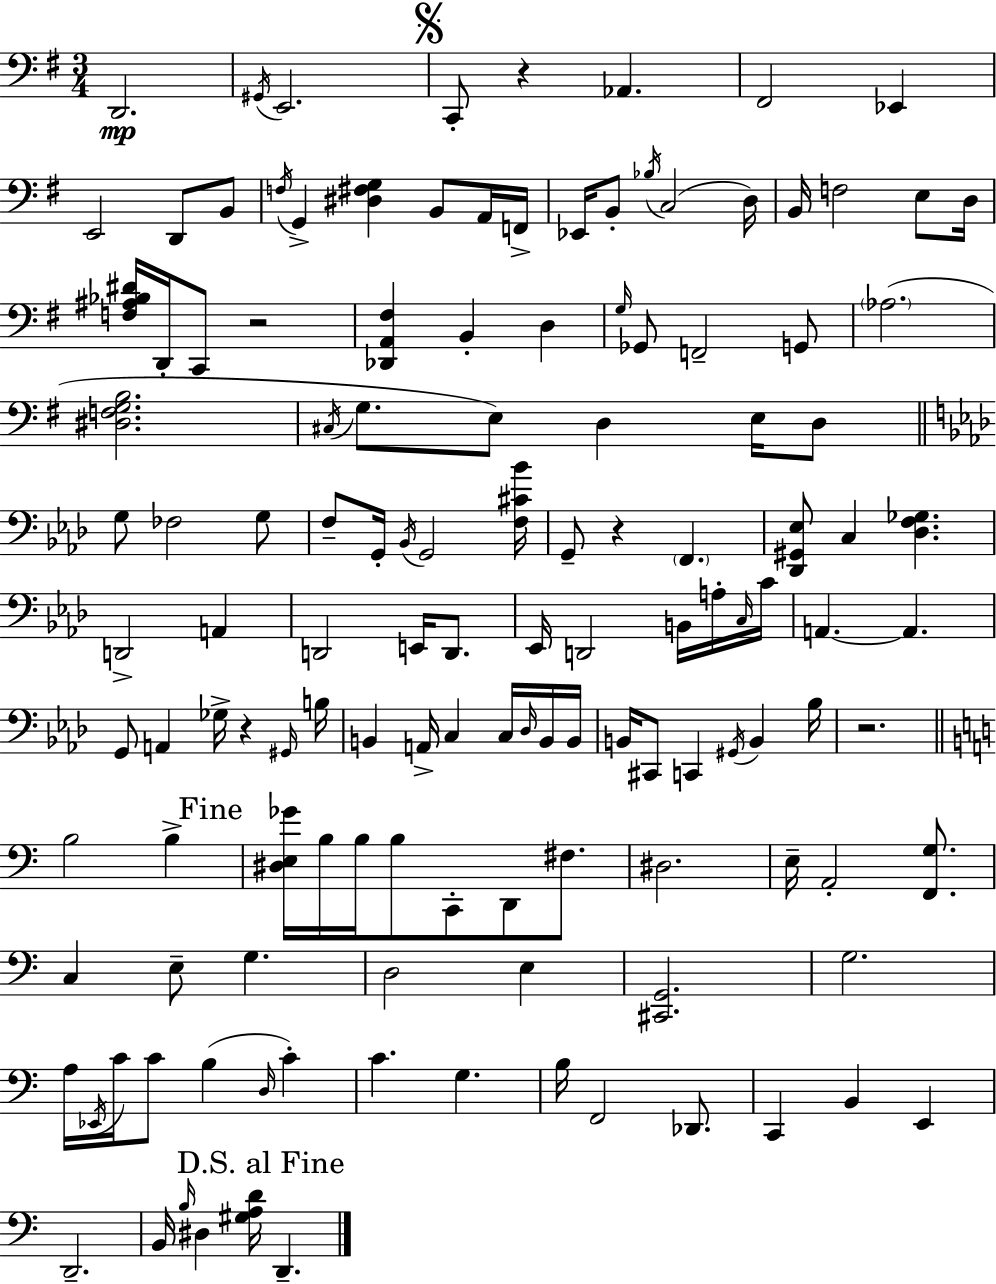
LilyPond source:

{
  \clef bass
  \numericTimeSignature
  \time 3/4
  \key e \minor
  d,2.\mp | \acciaccatura { gis,16 } e,2. | \mark \markup { \musicglyph "scripts.segno" } c,8-. r4 aes,4. | fis,2 ees,4 | \break e,2 d,8 b,8 | \acciaccatura { f16 } g,4-> <dis fis g>4 b,8 a,16 f,16-> | ees,16 b,8-. \acciaccatura { bes16 }( c2 d16) | b,16 f2 e8 d16 | \break <f ais bes dis'>16 d,16-. c,8 r2 | <des, a, fis>4 b,4-. d4 | \grace { g16 } ges,8 f,2-- g,8 | \parenthesize aes2.( | \break <dis f g b>2. | \acciaccatura { cis16 } g8. e8) d4 e16 d8 | \bar "||" \break \key aes \major g8 fes2 g8 | f8-- g,16-. \acciaccatura { bes,16 } g,2 <f cis' bes'>16 | g,8-- r4 \parenthesize f,4. | <des, gis, ees>8 c4 <des f ges>4. | \break d,2-> a,4 | d,2 e,16 d,8. | ees,16 d,2 b,16 a16-. \grace { c16 } c'16 | a,4.~ a,4. | \break g,8 a,4 ges16-> r4 \grace { gis,16 } b16 | b,4 a,16-> c4 c16 \grace { des16 } b,16 b,16 | b,16 cis,8 c,4 \acciaccatura { gis,16 } b,4 bes16 | r2. | \break \bar "||" \break \key a \minor b2 b4-> | \once \override Score.RehearsalMark.break-visibility = #begin-of-line-invisible \once \override Score.RehearsalMark.self-alignment-X = #RIGHT \mark "Fine" <dis e ges'>16 b16 b16 b8 c,8-. d,8 fis8. | dis2. | e16-- a,2-. <f, g>8. | \break c4 e8-- g4. | d2 e4 | <cis, g,>2. | g2. | \break a16 \acciaccatura { ees,16 } c'16 c'8 b4( \grace { d16 } c'4-.) | c'4. g4. | b16 f,2 des,8. | c,4 b,4 e,4 | \break d,2.-- | b,16 \grace { b16 } dis4 <gis a d'>16 d,4.-- | \once \override Score.RehearsalMark.break-visibility = #begin-of-line-invisible \once \override Score.RehearsalMark.self-alignment-X = #RIGHT \mark "D.S. al Fine" \bar "|."
}